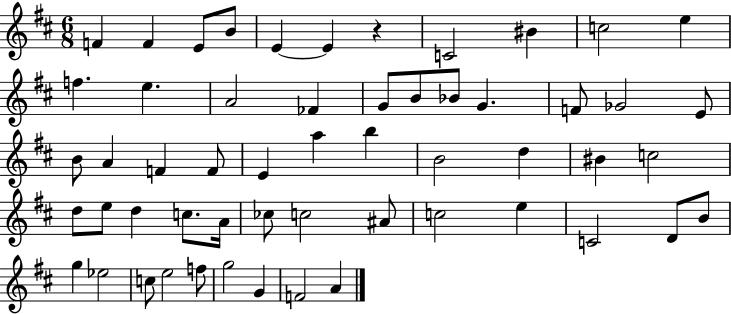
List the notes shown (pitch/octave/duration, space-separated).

F4/q F4/q E4/e B4/e E4/q E4/q R/q C4/h B#4/q C5/h E5/q F5/q. E5/q. A4/h Fb4/q G4/e B4/e Bb4/e G4/q. F4/e Gb4/h E4/e B4/e A4/q F4/q F4/e E4/q A5/q B5/q B4/h D5/q B#4/q C5/h D5/e E5/e D5/q C5/e. A4/s Cb5/e C5/h A#4/e C5/h E5/q C4/h D4/e B4/e G5/q Eb5/h C5/e E5/h F5/e G5/h G4/q F4/h A4/q